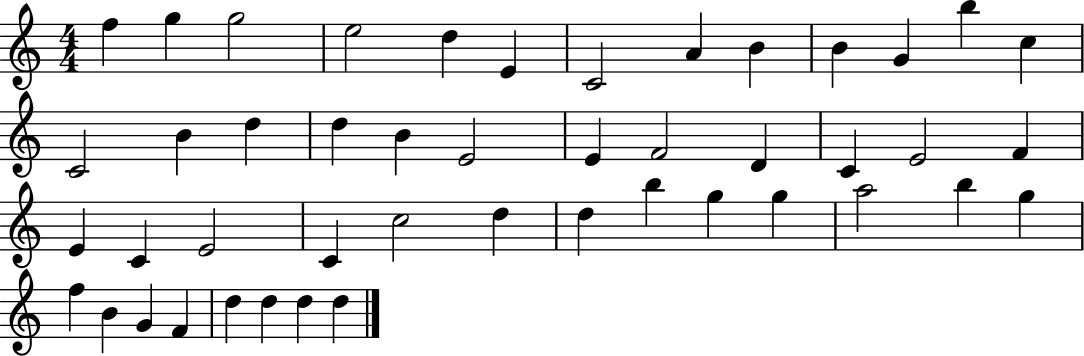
X:1
T:
M:4/4
L:1/8
K:C
f2 g2 g4 | e4 d2 E2 | C4 A2 B2 | B2 G2 b2 c2 |
C4 B2 d2 | d2 B2 E4 | E2 F4 D2 | C2 E4 F2 |
E2 C2 E4 | C2 c4 d2 | d2 b2 g2 g2 | a4 b2 g2 |
f2 B2 G2 F2 | d2 d2 d2 d2 |]